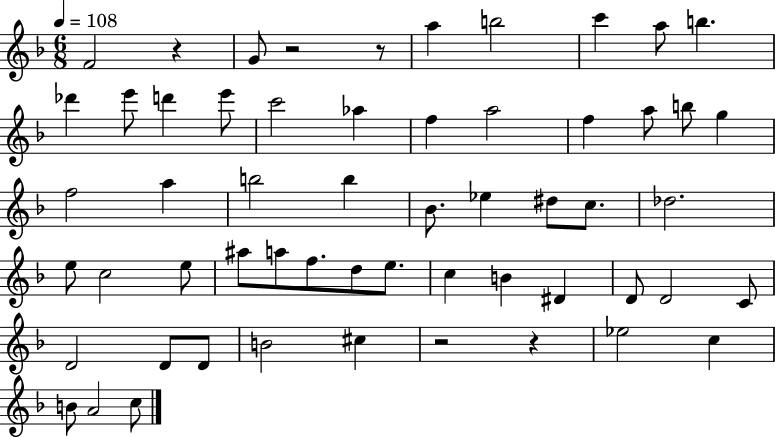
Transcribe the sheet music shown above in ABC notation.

X:1
T:
M:6/8
L:1/8
Q:1/4=108
K:F
F4 z2 | G z4 z | a2 =b4 | c'2 a =b3 |
_d'2 e' =d'2 e' | c'4 _a2 | f2 a4 | f2 a =b g2 |
f4 a2 | =b4 =b2 | B3/2 _e2 ^d c3/2 | _d6 |
e c4 e | ^a =a f3/2 d e3/2 | c2 =B2 ^D2 | D D4 C |
D4 D D | =B4 ^c2 | z4 z2 | _e4 c2 |
=B A4 c |]